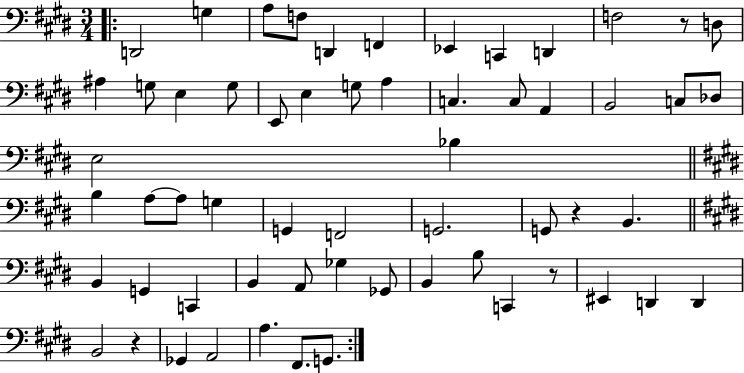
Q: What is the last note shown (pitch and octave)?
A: G2